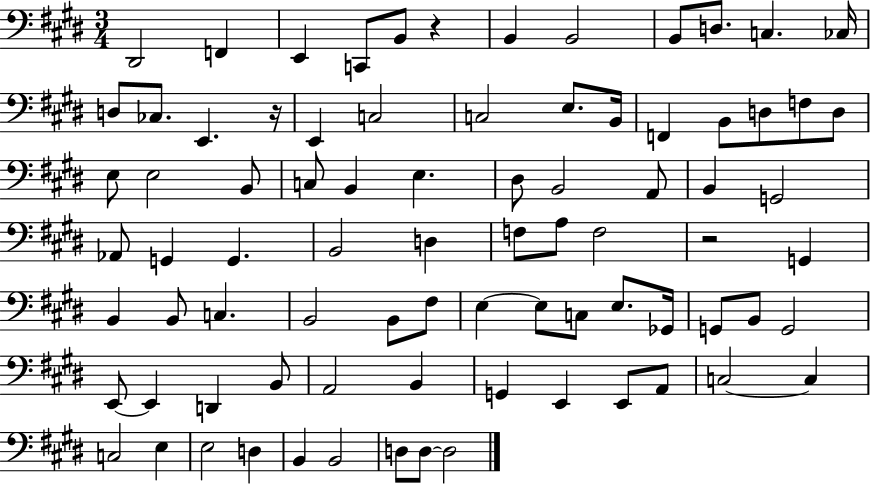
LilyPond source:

{
  \clef bass
  \numericTimeSignature
  \time 3/4
  \key e \major
  dis,2 f,4 | e,4 c,8 b,8 r4 | b,4 b,2 | b,8 d8. c4. ces16 | \break d8 ces8. e,4. r16 | e,4 c2 | c2 e8. b,16 | f,4 b,8 d8 f8 d8 | \break e8 e2 b,8 | c8 b,4 e4. | dis8 b,2 a,8 | b,4 g,2 | \break aes,8 g,4 g,4. | b,2 d4 | f8 a8 f2 | r2 g,4 | \break b,4 b,8 c4. | b,2 b,8 fis8 | e4~ e8 c8 e8. ges,16 | g,8 b,8 g,2 | \break e,8~ e,4 d,4 b,8 | a,2 b,4 | g,4 e,4 e,8 a,8 | c2~ c4 | \break c2 e4 | e2 d4 | b,4 b,2 | d8 d8~ d2 | \break \bar "|."
}